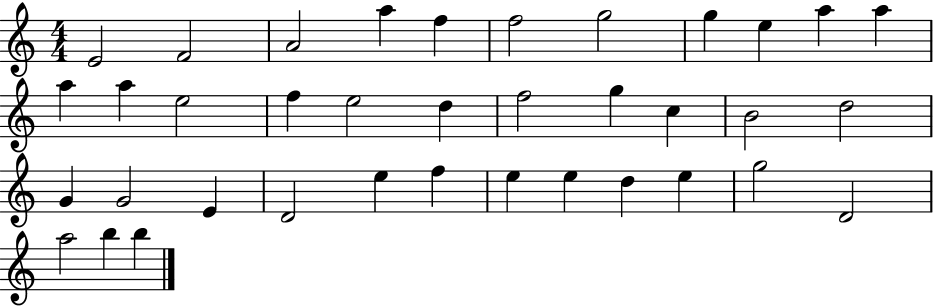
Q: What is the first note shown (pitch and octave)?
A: E4